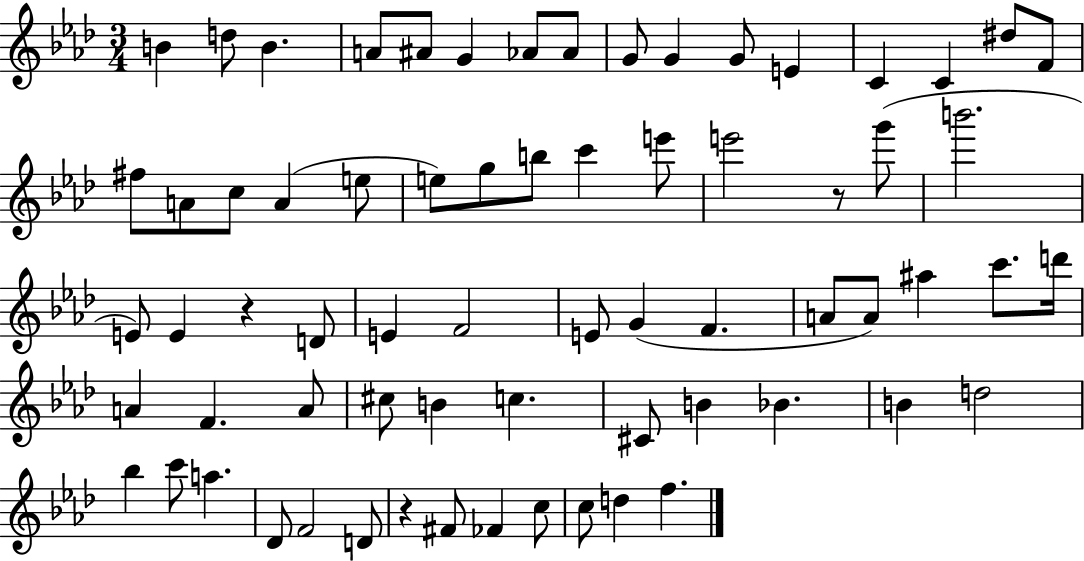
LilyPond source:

{
  \clef treble
  \numericTimeSignature
  \time 3/4
  \key aes \major
  b'4 d''8 b'4. | a'8 ais'8 g'4 aes'8 aes'8 | g'8 g'4 g'8 e'4 | c'4 c'4 dis''8 f'8 | \break fis''8 a'8 c''8 a'4( e''8 | e''8) g''8 b''8 c'''4 e'''8 | e'''2 r8 g'''8( | b'''2. | \break e'8) e'4 r4 d'8 | e'4 f'2 | e'8 g'4( f'4. | a'8 a'8) ais''4 c'''8. d'''16 | \break a'4 f'4. a'8 | cis''8 b'4 c''4. | cis'8 b'4 bes'4. | b'4 d''2 | \break bes''4 c'''8 a''4. | des'8 f'2 d'8 | r4 fis'8 fes'4 c''8 | c''8 d''4 f''4. | \break \bar "|."
}